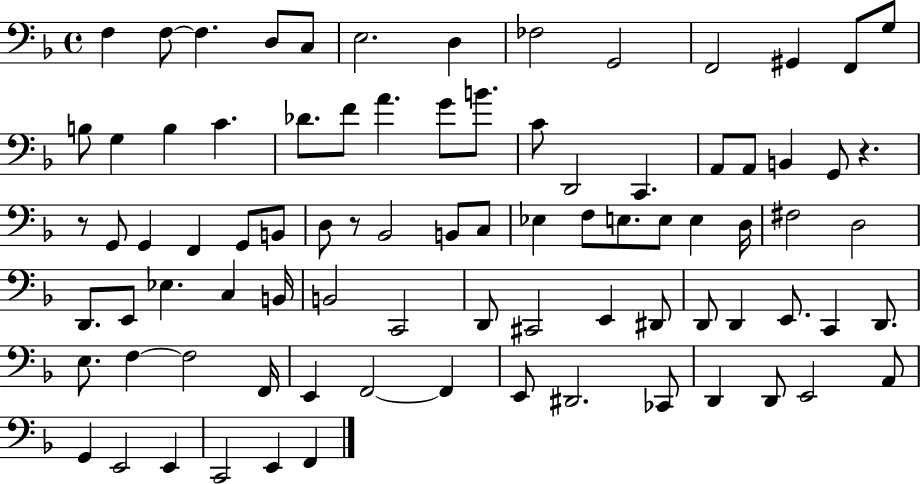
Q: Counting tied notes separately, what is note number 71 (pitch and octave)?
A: D#2